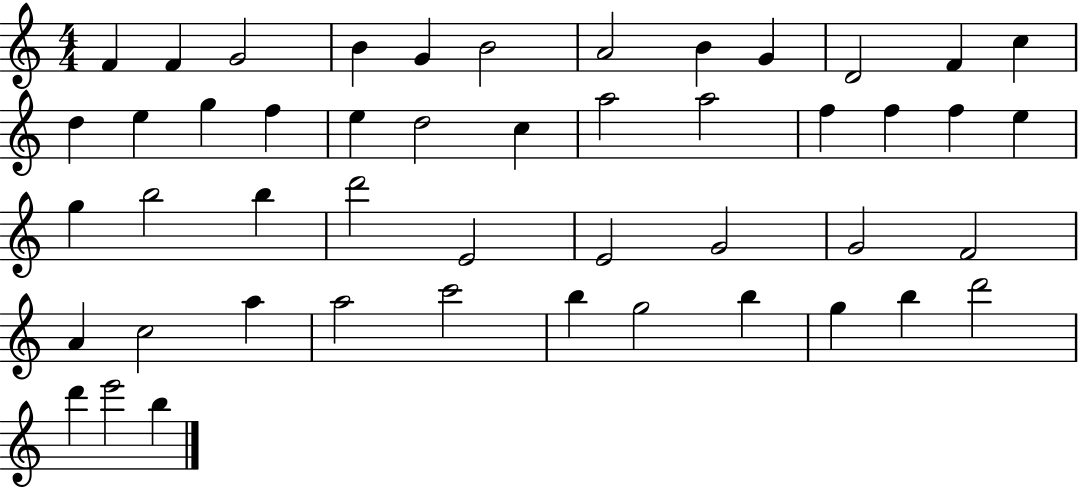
{
  \clef treble
  \numericTimeSignature
  \time 4/4
  \key c \major
  f'4 f'4 g'2 | b'4 g'4 b'2 | a'2 b'4 g'4 | d'2 f'4 c''4 | \break d''4 e''4 g''4 f''4 | e''4 d''2 c''4 | a''2 a''2 | f''4 f''4 f''4 e''4 | \break g''4 b''2 b''4 | d'''2 e'2 | e'2 g'2 | g'2 f'2 | \break a'4 c''2 a''4 | a''2 c'''2 | b''4 g''2 b''4 | g''4 b''4 d'''2 | \break d'''4 e'''2 b''4 | \bar "|."
}